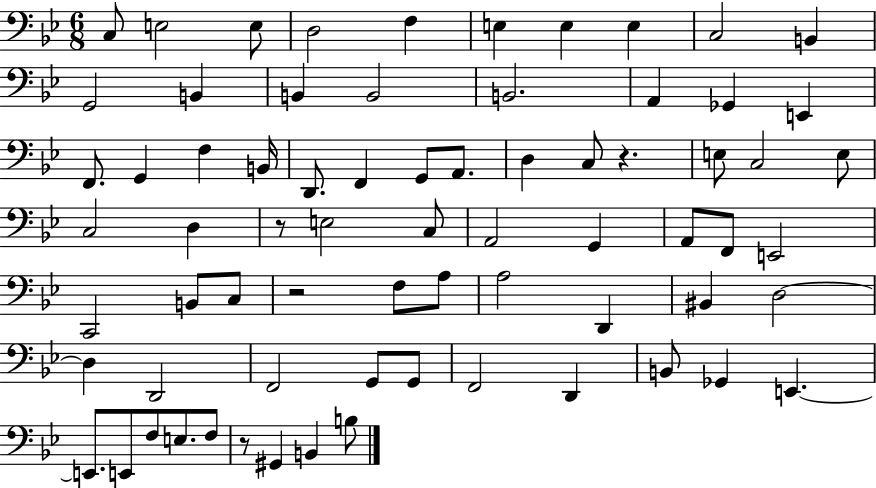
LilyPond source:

{
  \clef bass
  \numericTimeSignature
  \time 6/8
  \key bes \major
  c8 e2 e8 | d2 f4 | e4 e4 e4 | c2 b,4 | \break g,2 b,4 | b,4 b,2 | b,2. | a,4 ges,4 e,4 | \break f,8. g,4 f4 b,16 | d,8. f,4 g,8 a,8. | d4 c8 r4. | e8 c2 e8 | \break c2 d4 | r8 e2 c8 | a,2 g,4 | a,8 f,8 e,2 | \break c,2 b,8 c8 | r2 f8 a8 | a2 d,4 | bis,4 d2~ | \break d4 d,2 | f,2 g,8 g,8 | f,2 d,4 | b,8 ges,4 e,4.~ | \break e,8. e,8 f8 e8. f8 | r8 gis,4 b,4 b8 | \bar "|."
}